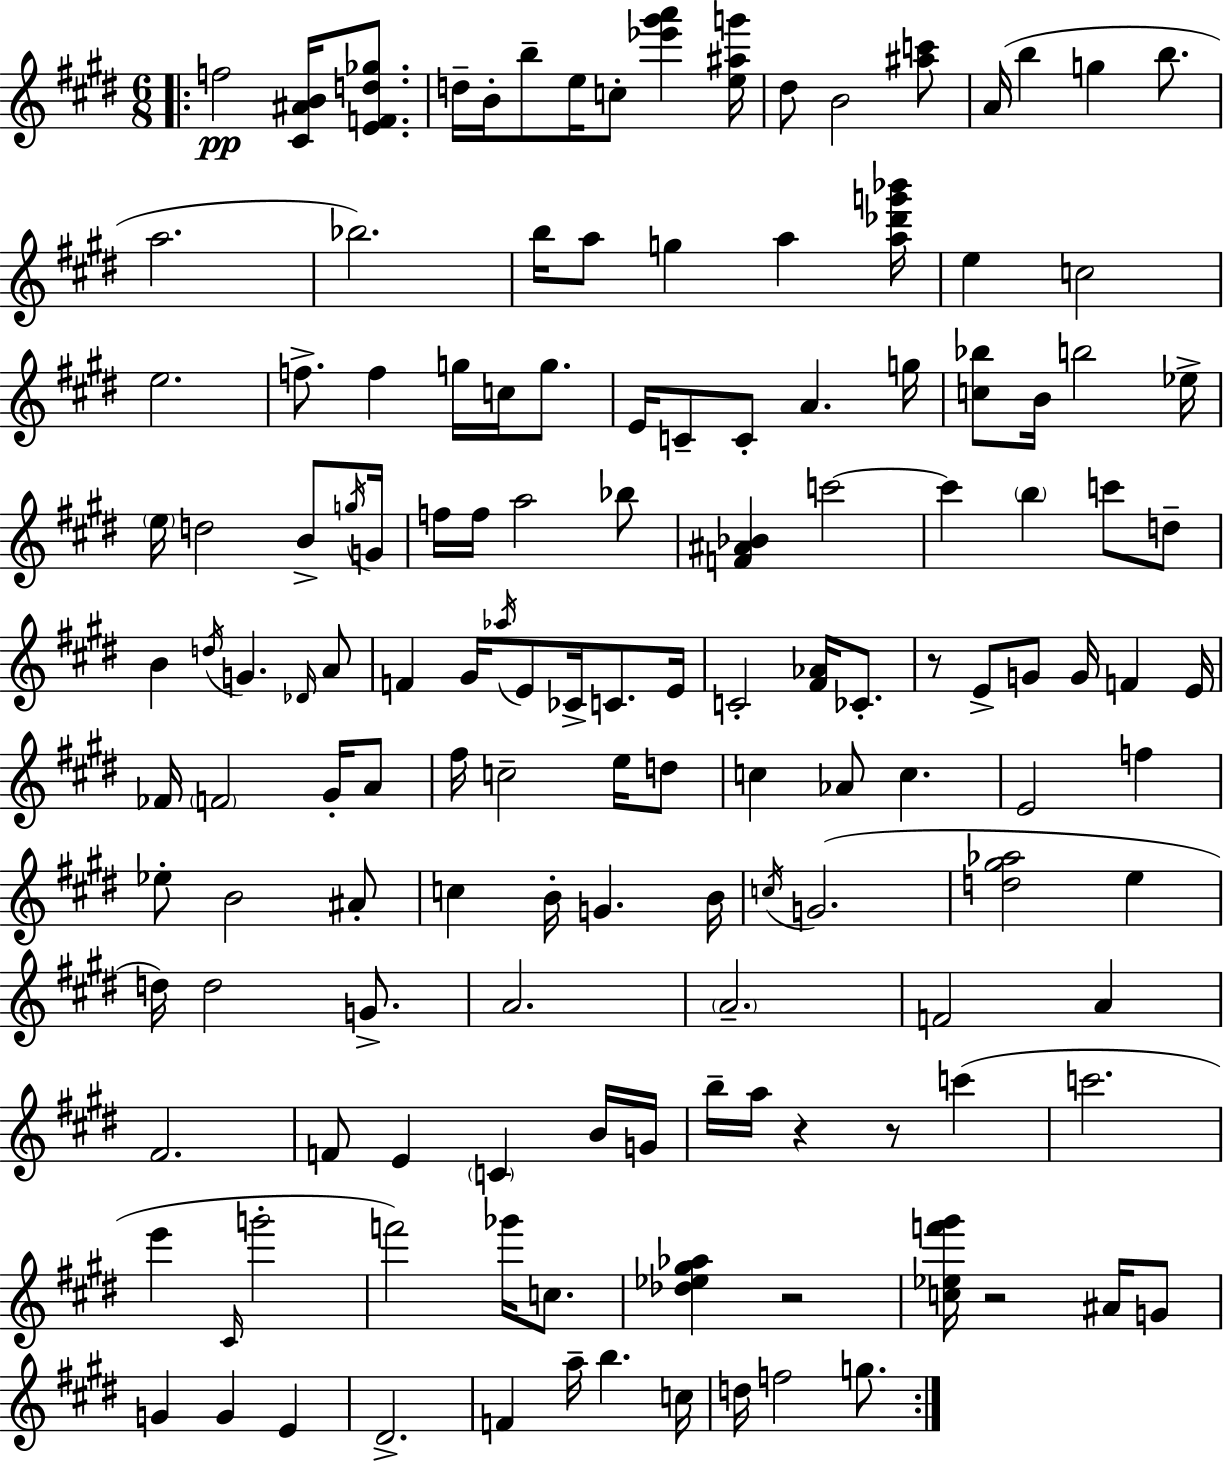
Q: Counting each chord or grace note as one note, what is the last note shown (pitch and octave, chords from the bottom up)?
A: G5